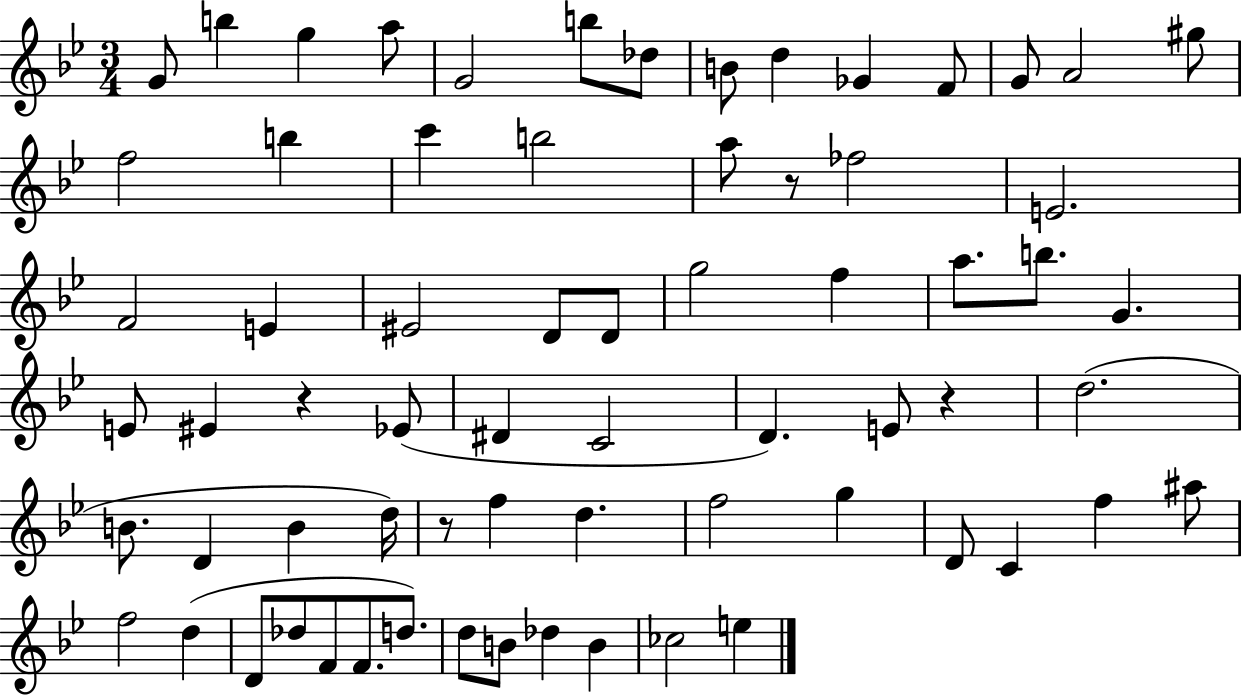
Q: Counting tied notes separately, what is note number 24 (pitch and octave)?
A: E#4